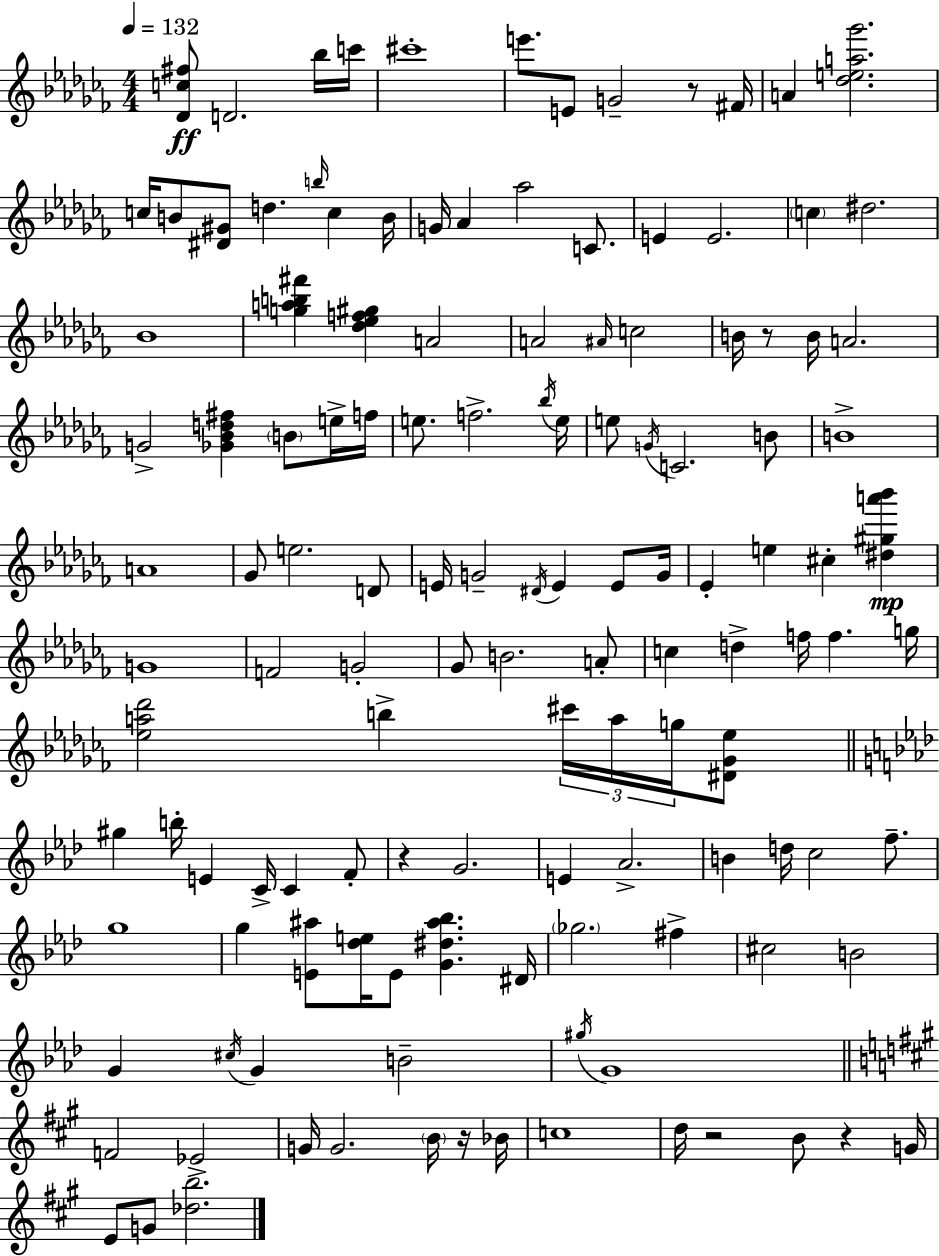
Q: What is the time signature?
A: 4/4